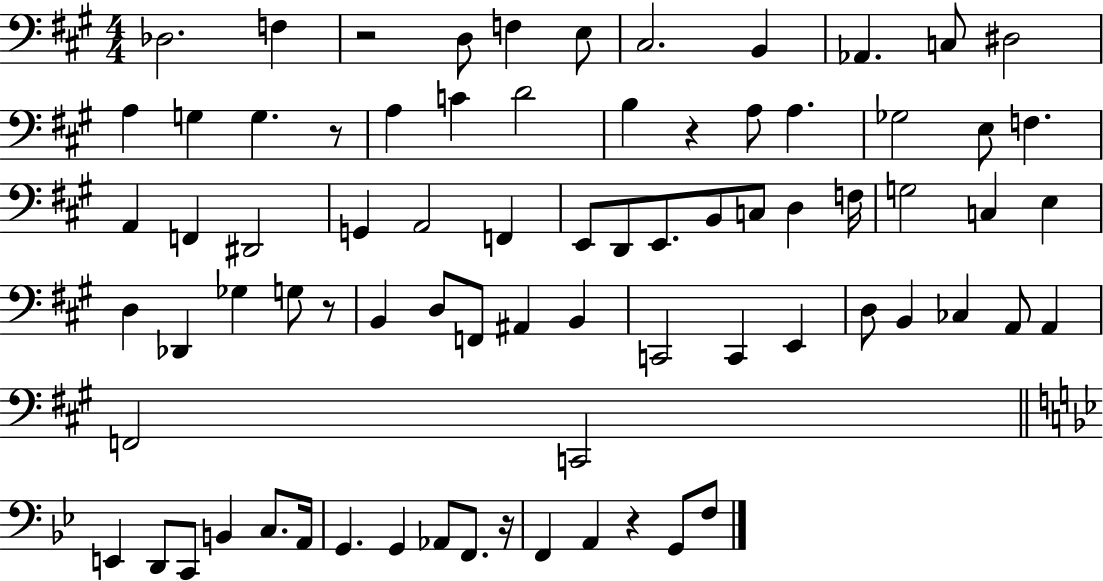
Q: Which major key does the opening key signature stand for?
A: A major